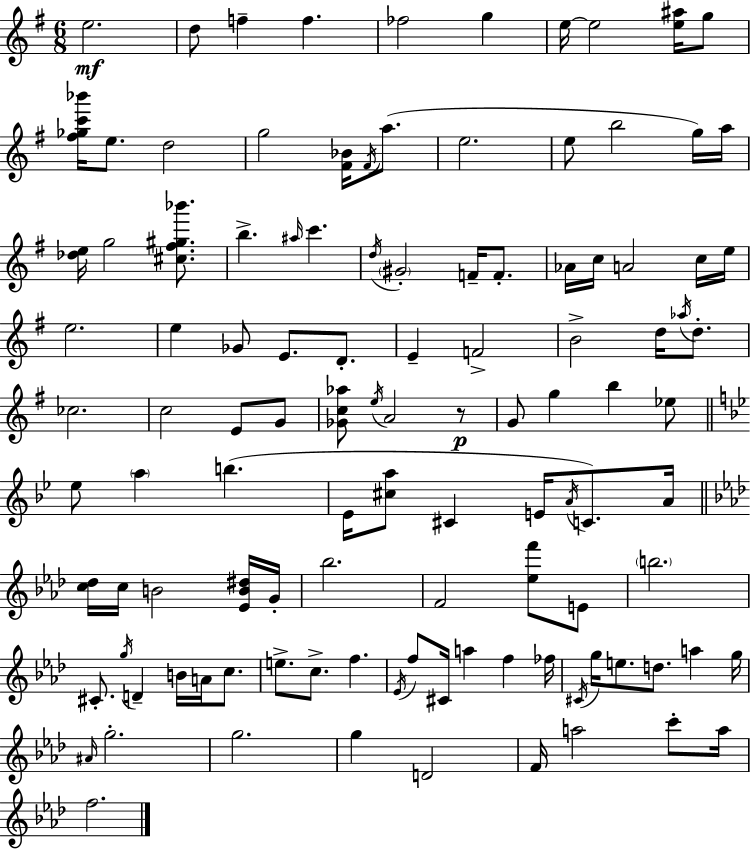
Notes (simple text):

E5/h. D5/e F5/q F5/q. Fb5/h G5/q E5/s E5/h [E5,A#5]/s G5/e [F#5,Gb5,C6,Bb6]/s E5/e. D5/h G5/h [F#4,Bb4]/s {F#4/s} A5/e. E5/h. E5/e B5/h G5/s A5/s [Db5,E5]/s G5/h [C#5,F#5,G#5,Bb6]/e. B5/q. {A#5/s} C6/q. {D5/s} G#4/h F4/s F4/e. Ab4/s C5/s A4/h C5/s E5/s E5/h. E5/q Gb4/e E4/e. D4/e. E4/q F4/h B4/h D5/s {Ab5/s} D5/e. Cb5/h. C5/h E4/e G4/e [Gb4,C5,Ab5]/e {E5/s} A4/h R/e G4/e G5/q B5/q Eb5/e Eb5/e A5/q B5/q. Eb4/s [C#5,A5]/e C#4/q E4/s {A4/s} C4/e. A4/s [C5,Db5]/s C5/s B4/h [Eb4,B4,D#5]/s G4/s Bb5/h. F4/h [Eb5,F6]/e E4/e B5/h. C#4/e. {G5/s} D4/q B4/s A4/s C5/e. E5/e. C5/e. F5/q. {Eb4/s} F5/e C#4/s A5/q F5/q Fb5/s {C#4/s} G5/s E5/e. D5/e. A5/q G5/s {A#4/s} G5/h. G5/h. G5/q D4/h F4/s A5/h C6/e A5/s F5/h.